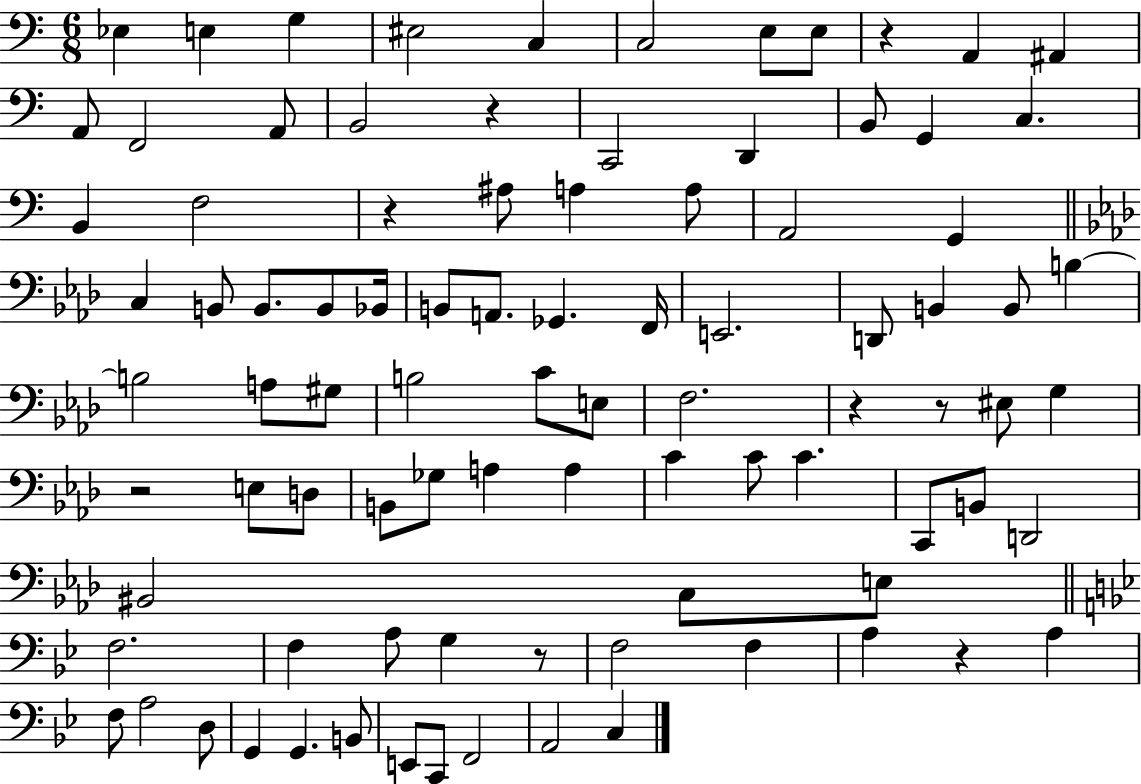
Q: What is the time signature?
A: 6/8